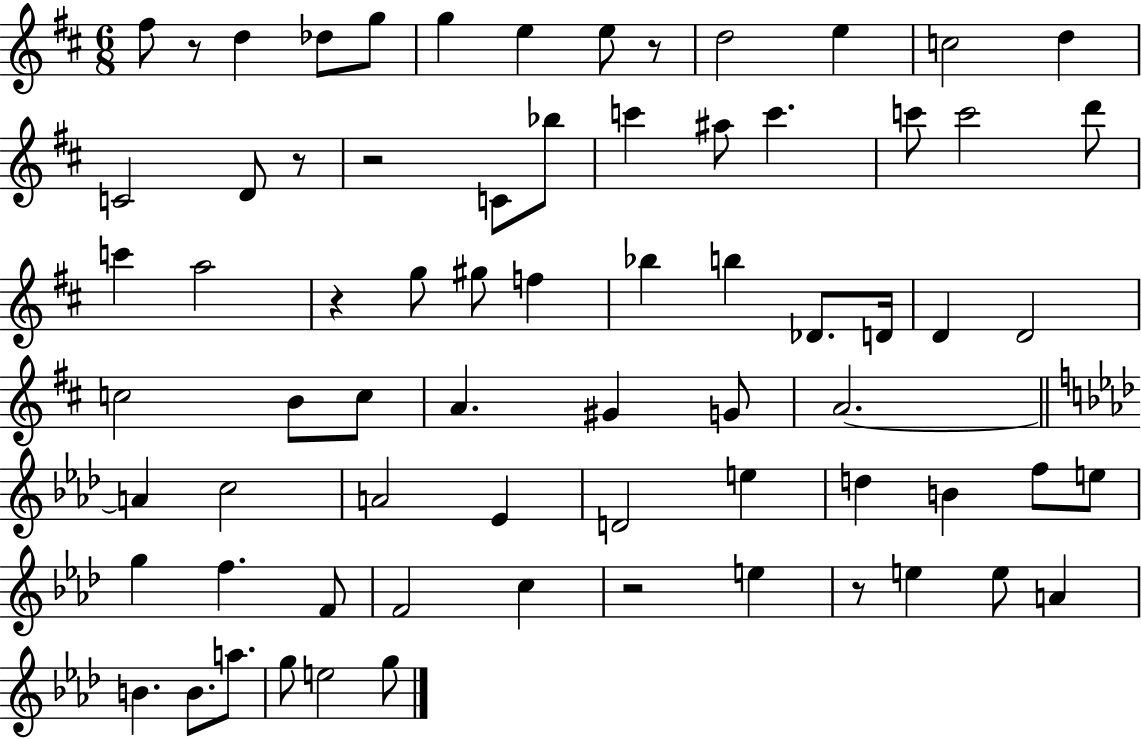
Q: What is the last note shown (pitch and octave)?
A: G5